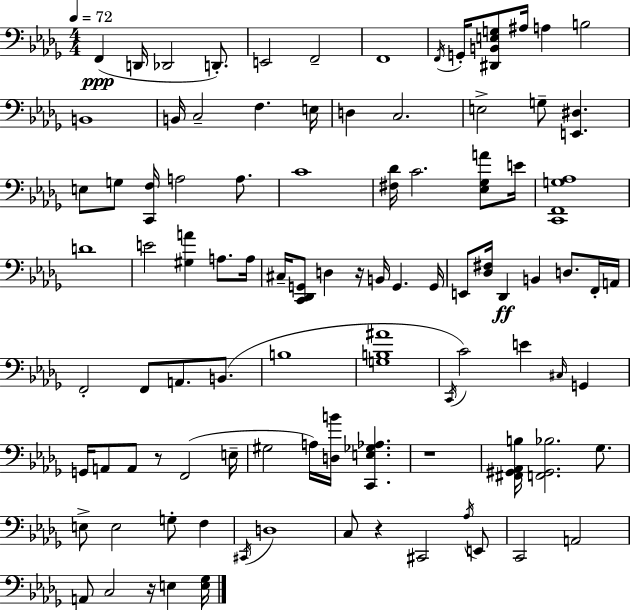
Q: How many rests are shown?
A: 5